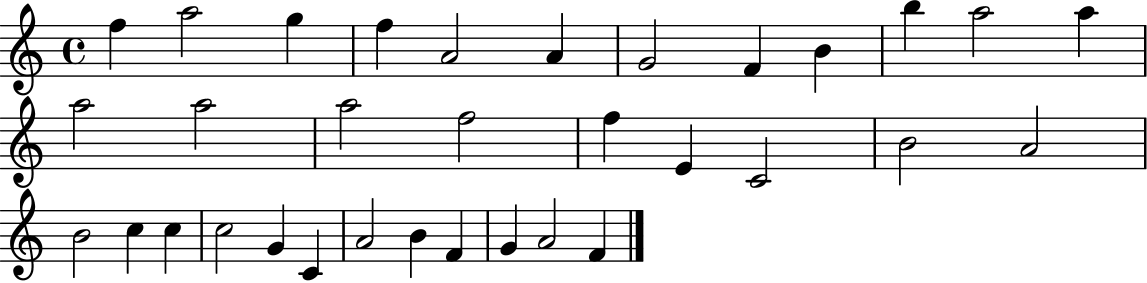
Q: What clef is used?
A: treble